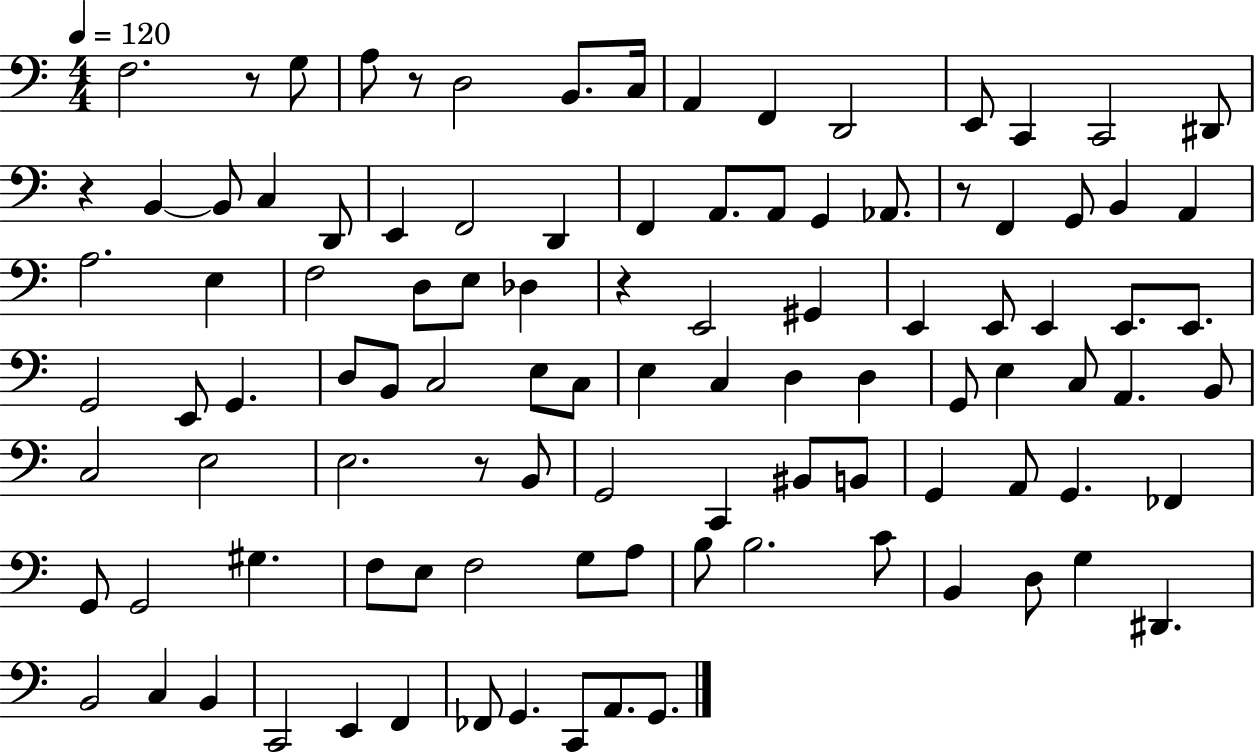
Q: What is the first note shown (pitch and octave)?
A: F3